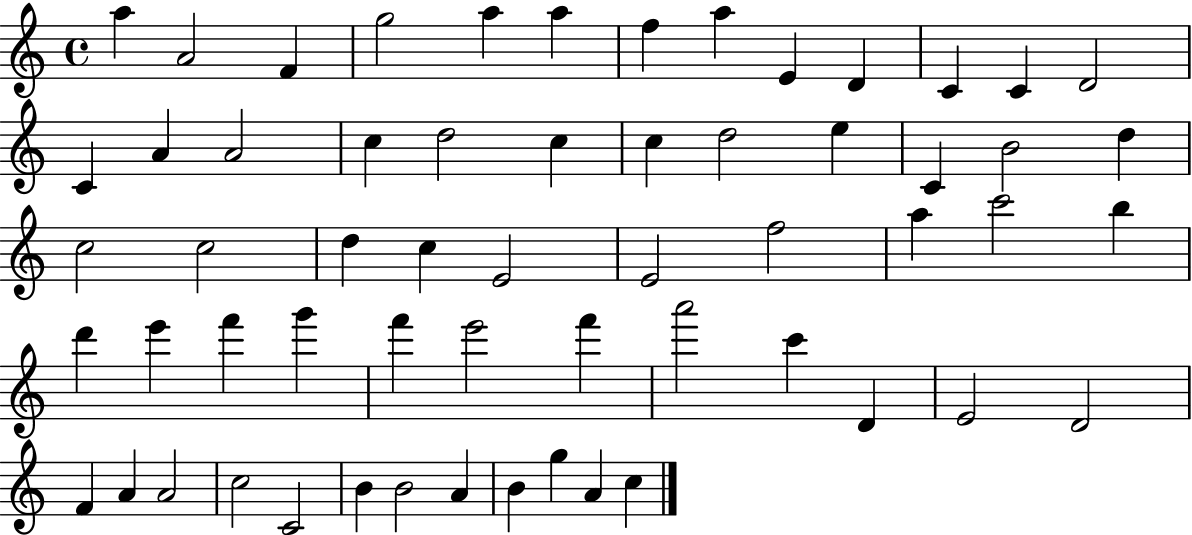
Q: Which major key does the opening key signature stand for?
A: C major